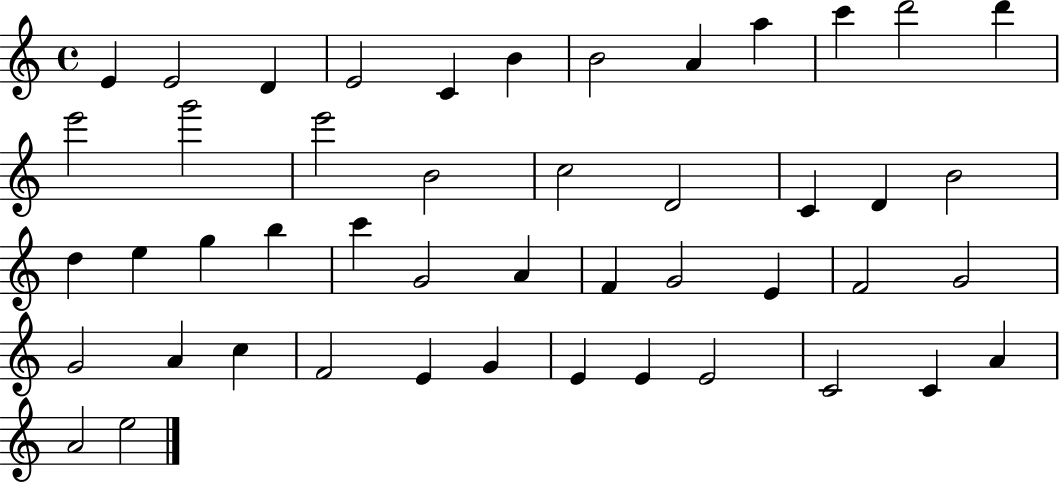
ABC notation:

X:1
T:
M:C
L:1/8
K:C
E2 E4 D2 | E4 C2 B2 | B4 A2 a2 | c'2 d'4 d'2 |
e'4 g'4 | e'4 B4 | c4 D4 | C2 D2 B4 |
d2 e2 g2 b2 | c'2 G4 A2 | F2 G4 E2 | F4 G4 |
G4 A2 c2 | F4 E2 G2 | E2 E2 E4 | C4 C2 A2 |
A4 e4 |]